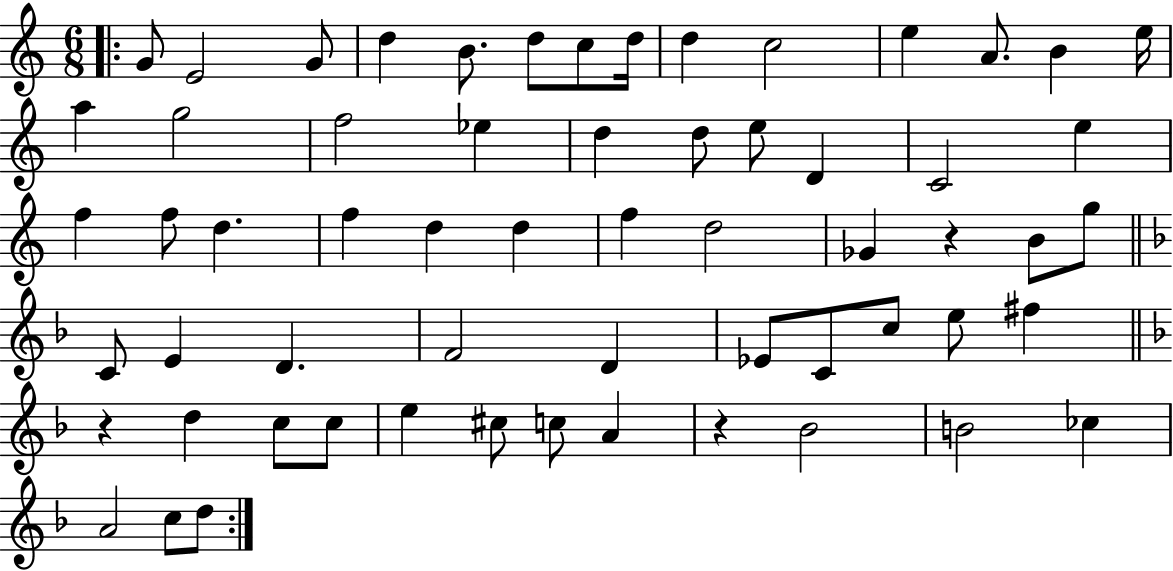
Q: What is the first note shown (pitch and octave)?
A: G4